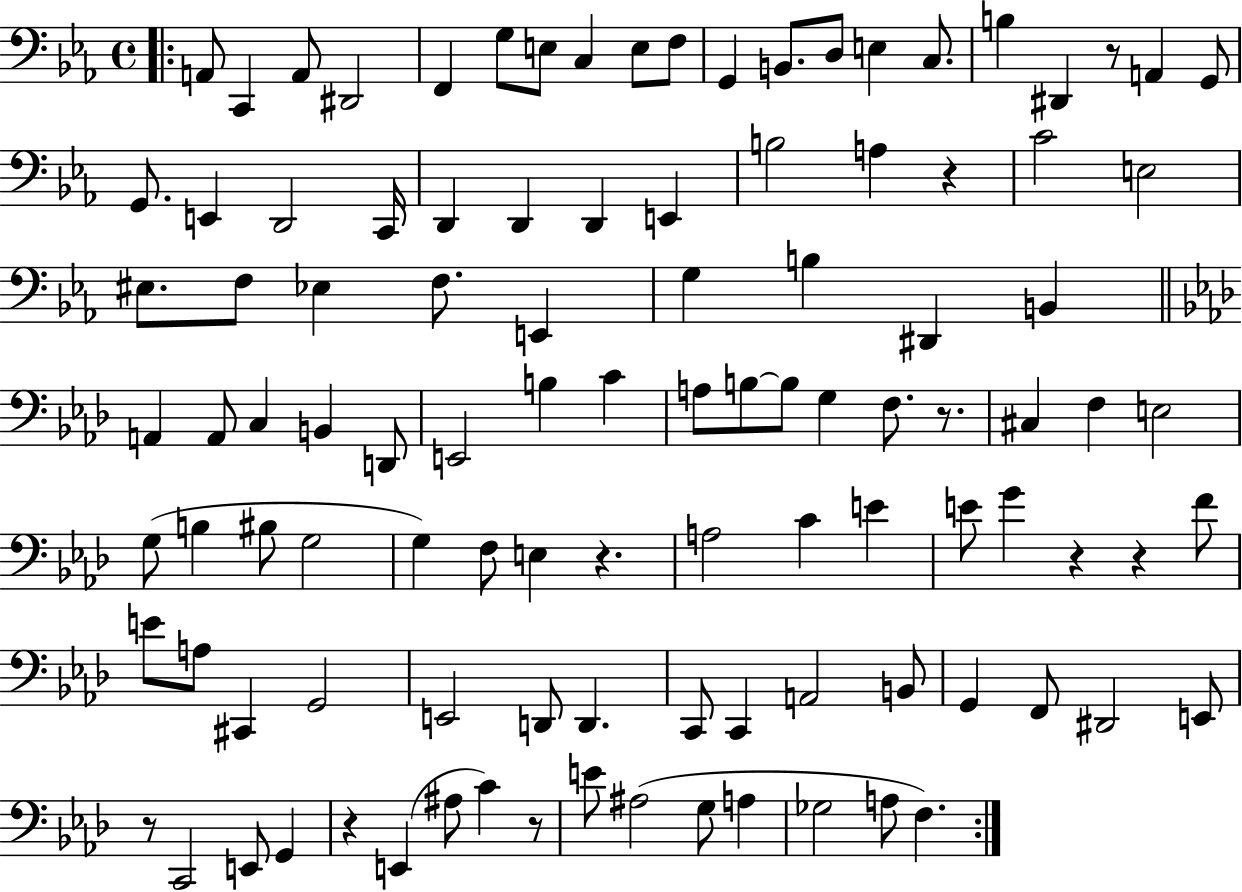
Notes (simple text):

A2/e C2/q A2/e D#2/h F2/q G3/e E3/e C3/q E3/e F3/e G2/q B2/e. D3/e E3/q C3/e. B3/q D#2/q R/e A2/q G2/e G2/e. E2/q D2/h C2/s D2/q D2/q D2/q E2/q B3/h A3/q R/q C4/h E3/h E#3/e. F3/e Eb3/q F3/e. E2/q G3/q B3/q D#2/q B2/q A2/q A2/e C3/q B2/q D2/e E2/h B3/q C4/q A3/e B3/e B3/e G3/q F3/e. R/e. C#3/q F3/q E3/h G3/e B3/q B#3/e G3/h G3/q F3/e E3/q R/q. A3/h C4/q E4/q E4/e G4/q R/q R/q F4/e E4/e A3/e C#2/q G2/h E2/h D2/e D2/q. C2/e C2/q A2/h B2/e G2/q F2/e D#2/h E2/e R/e C2/h E2/e G2/q R/q E2/q A#3/e C4/q R/e E4/e A#3/h G3/e A3/q Gb3/h A3/e F3/q.